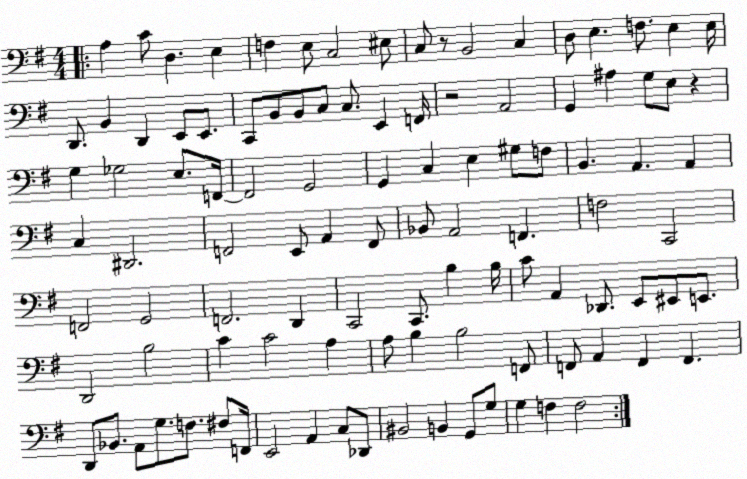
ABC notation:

X:1
T:
M:4/4
L:1/8
K:G clef=bass
|: A,2 C D,3 E,2 | =F,2 E, C,4 ^E, | C, z B,,4 C,2 | D, E,3 =F,3/2 E,2 E,/2 |
D,,3/2 B,,2 D,,2 E,, E,,3/2 | C,, B,, B,, C, C,3/2 E,,2 =F,,/2 | z4 A,,4 | G,,2 ^A,2 G, E, z2 |
G,2 _G,4 E,3/2 =F,,/2- | =F,,4 G,,4 | G,,2 C,2 E,2 ^G, =F, | B,,3 A,,3 A,,2 |
C,2 ^D,,6 | =F,,4 E,, A,,2 =F,, | _B,, A,,4 =F,,3 | =F,4 C,,4 |
=F,,4 G,,4 | =F,,6 D,,2 | C,,4 C,,3/2 B,2 B,/2 | C A,,2 _D,,3/2 E,, ^E,, =E,,3/2 |
D,,4 B,4 | C2 C4 A,2 | A, B,2 B,4 =F,, | =F,, A,,2 =F,,2 =F,,3 |
D,, _B,,3/2 A,, G,3/2 =F,3/2 ^F, =F,,/2 | E,,4 A,,2 C, _D,, | ^B,,4 =B,,2 G,, G, | G,2 =F,2 =F,4 :|